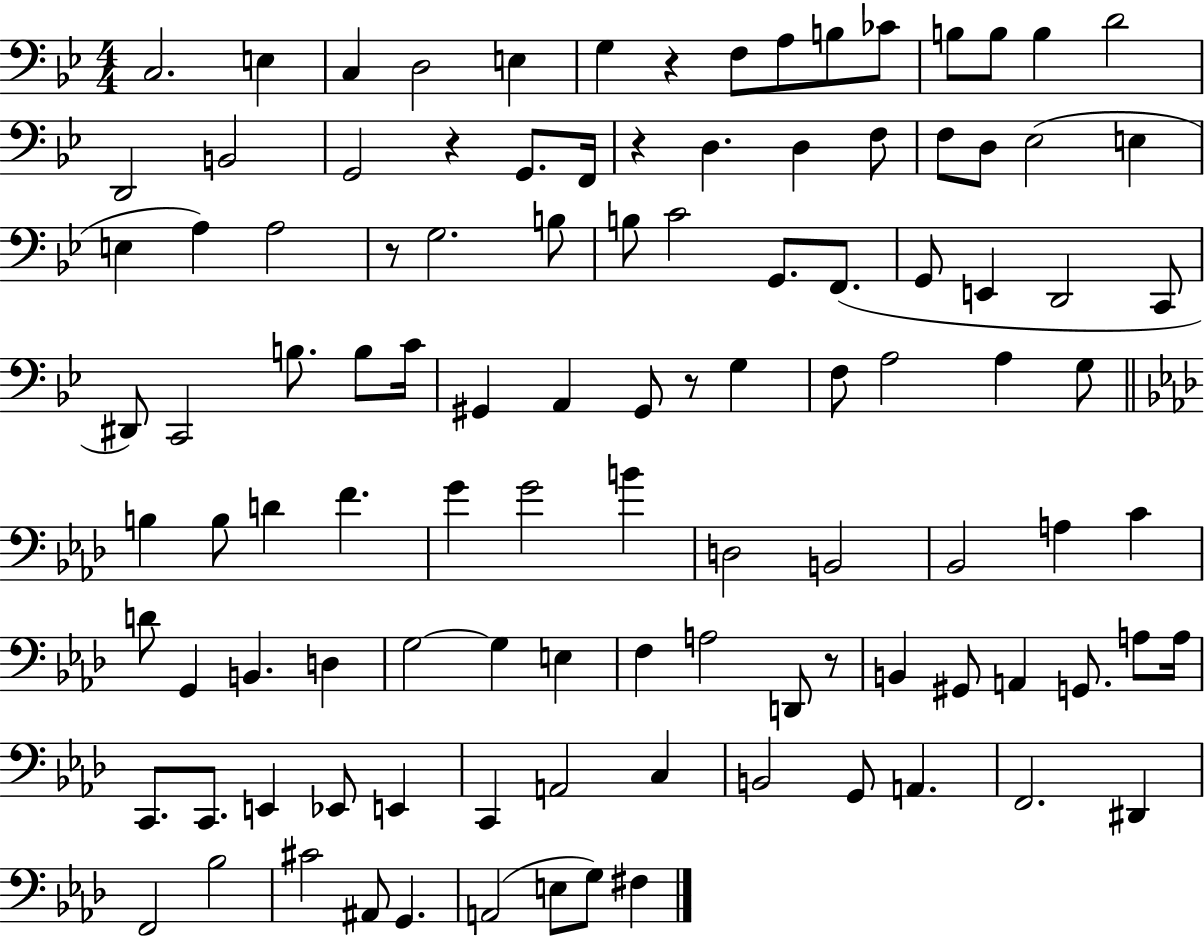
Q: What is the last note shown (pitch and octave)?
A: F#3